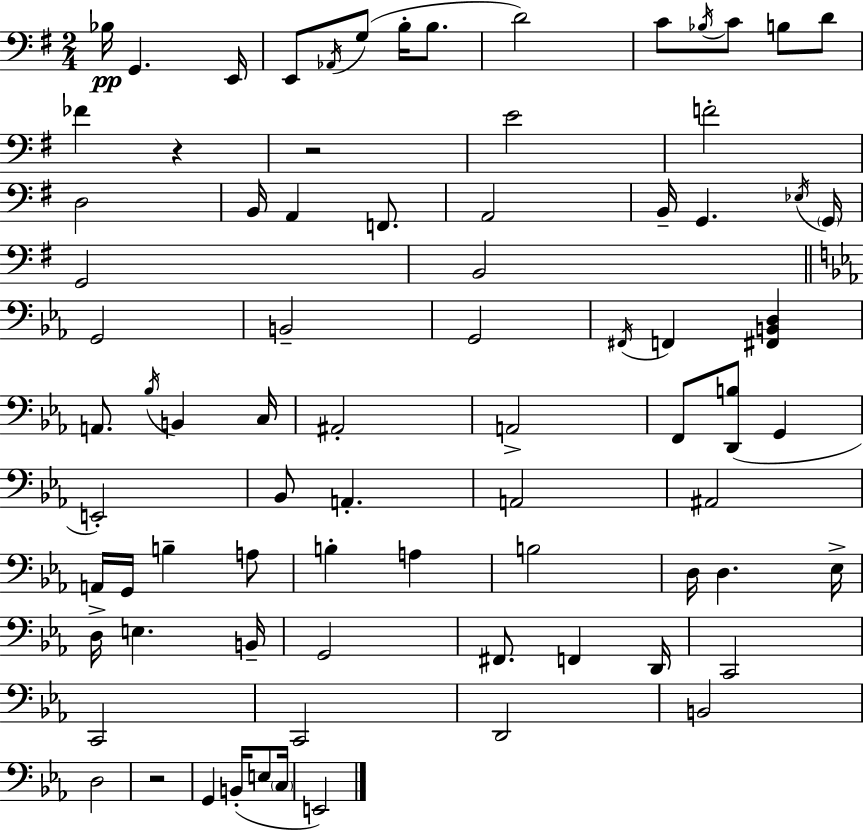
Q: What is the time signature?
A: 2/4